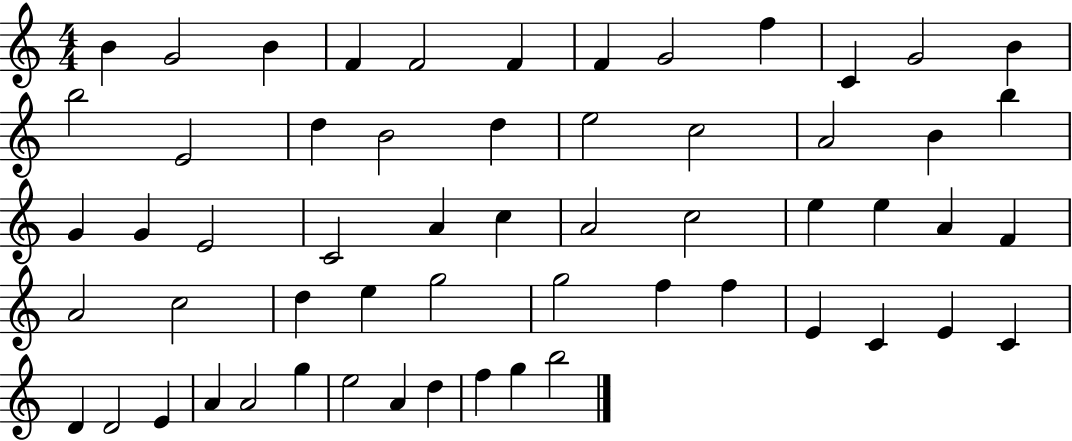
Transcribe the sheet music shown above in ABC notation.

X:1
T:
M:4/4
L:1/8
K:C
B2 G4 B2 | F2 F4 F2 | F2 G4 f2 | C2 G4 B2 |
b4 E4 | d2 B4 d2 | e4 c4 | A4 B2 b2 |
G2 G2 E4 | C4 A2 c2 | A4 c4 | e2 e2 A2 F2 |
A4 c4 | d2 e2 g4 | g4 f2 f2 | E2 C2 E2 C2 |
D2 D4 E2 | A2 A4 g2 | e4 A2 d2 | f2 g2 b4 |]